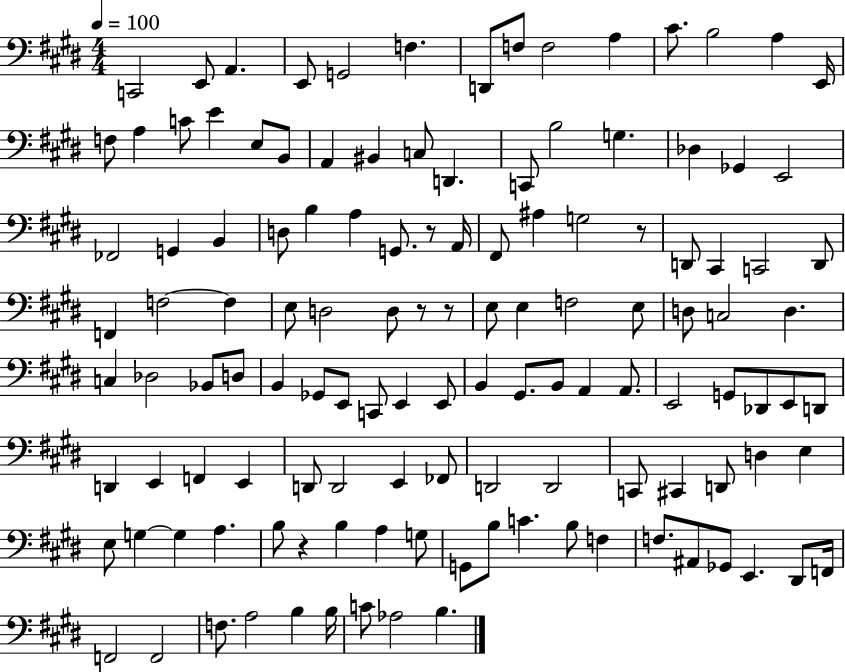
{
  \clef bass
  \numericTimeSignature
  \time 4/4
  \key e \major
  \tempo 4 = 100
  c,2 e,8 a,4. | e,8 g,2 f4. | d,8 f8 f2 a4 | cis'8. b2 a4 e,16 | \break f8 a4 c'8 e'4 e8 b,8 | a,4 bis,4 c8 d,4. | c,8 b2 g4. | des4 ges,4 e,2 | \break fes,2 g,4 b,4 | d8 b4 a4 g,8. r8 a,16 | fis,8 ais4 g2 r8 | d,8 cis,4 c,2 d,8 | \break f,4 f2~ f4 | e8 d2 d8 r8 r8 | e8 e4 f2 e8 | d8 c2 d4. | \break c4 des2 bes,8 d8 | b,4 ges,8 e,8 c,8 e,4 e,8 | b,4 gis,8. b,8 a,4 a,8. | e,2 g,8 des,8 e,8 d,8 | \break d,4 e,4 f,4 e,4 | d,8 d,2 e,4 fes,8 | d,2 d,2 | c,8 cis,4 d,8 d4 e4 | \break e8 g4~ g4 a4. | b8 r4 b4 a4 g8 | g,8 b8 c'4. b8 f4 | f8. ais,8 ges,8 e,4. dis,8 f,16 | \break f,2 f,2 | f8. a2 b4 b16 | c'8 aes2 b4. | \bar "|."
}